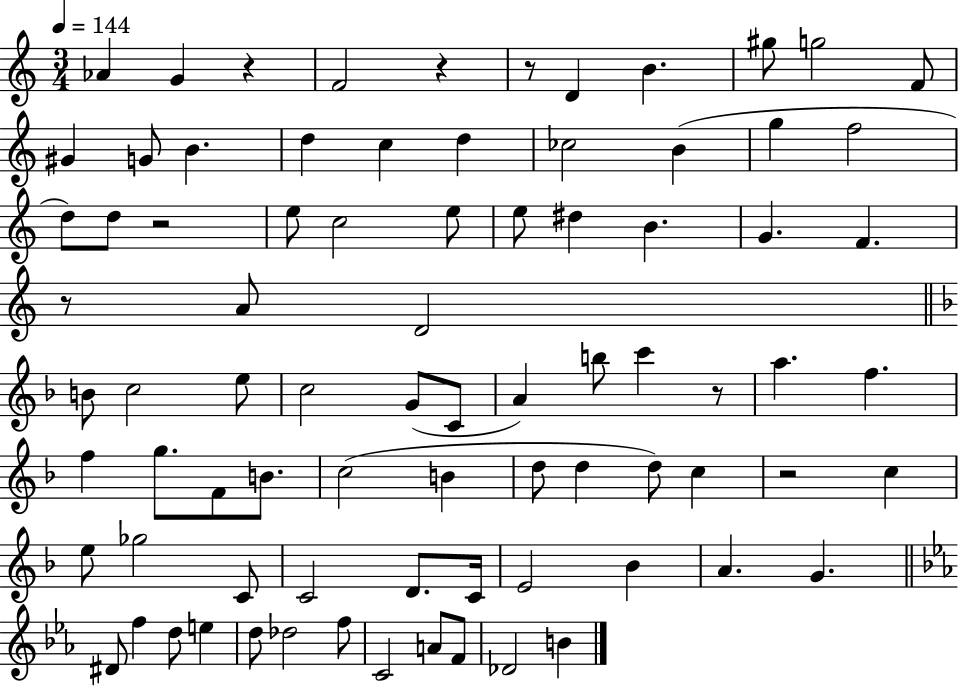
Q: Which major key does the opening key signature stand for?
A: C major